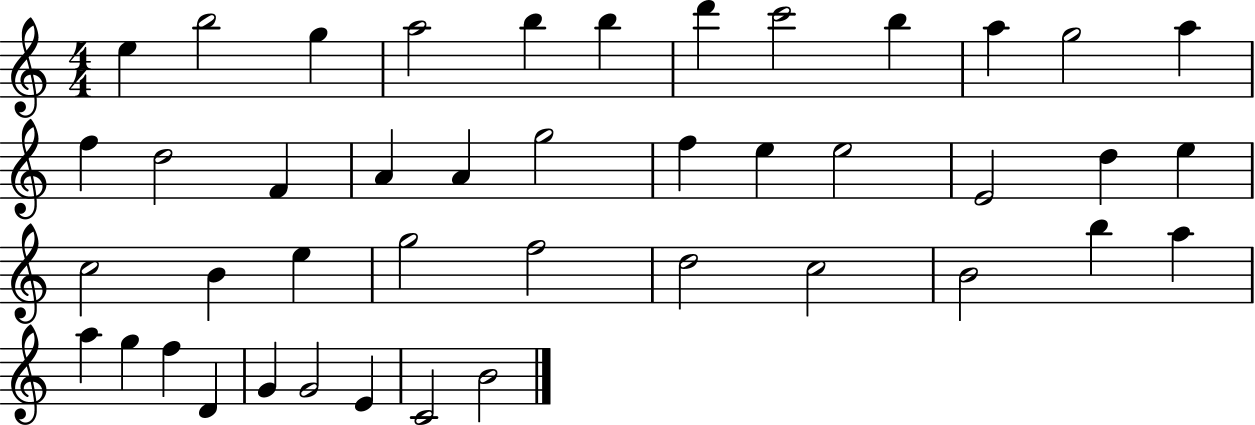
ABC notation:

X:1
T:
M:4/4
L:1/8
K:C
e2 b4 g2 | a4 b2 b2 | d'2 c'4 b2 | a2 g4 a2 |
f2 d4 F2 | A2 A2 g4 | f2 e2 e4 | E4 d2 e2 |
c4 B2 e2 | g4 f4 | d4 c4 | B4 b2 a2 |
a2 g2 f2 D2 | G2 G4 E2 | C4 B4 |]